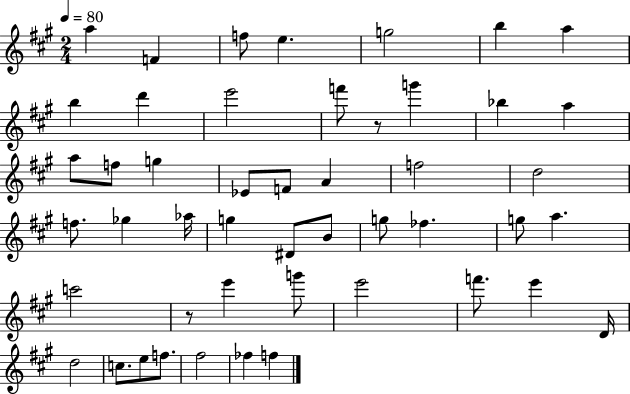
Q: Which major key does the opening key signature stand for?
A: A major